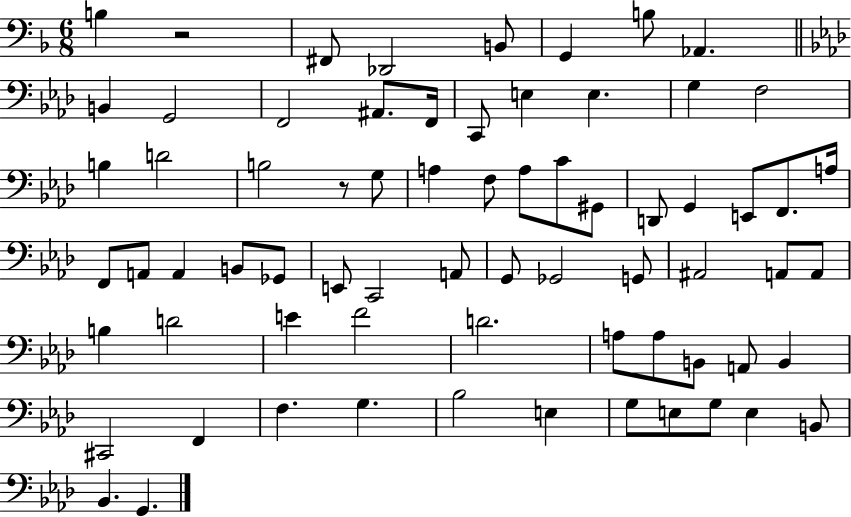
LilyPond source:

{
  \clef bass
  \numericTimeSignature
  \time 6/8
  \key f \major
  b4 r2 | fis,8 des,2 b,8 | g,4 b8 aes,4. | \bar "||" \break \key f \minor b,4 g,2 | f,2 ais,8. f,16 | c,8 e4 e4. | g4 f2 | \break b4 d'2 | b2 r8 g8 | a4 f8 a8 c'8 gis,8 | d,8 g,4 e,8 f,8. a16 | \break f,8 a,8 a,4 b,8 ges,8 | e,8 c,2 a,8 | g,8 ges,2 g,8 | ais,2 a,8 a,8 | \break b4 d'2 | e'4 f'2 | d'2. | a8 a8 b,8 a,8 b,4 | \break cis,2 f,4 | f4. g4. | bes2 e4 | g8 e8 g8 e4 b,8 | \break bes,4. g,4. | \bar "|."
}